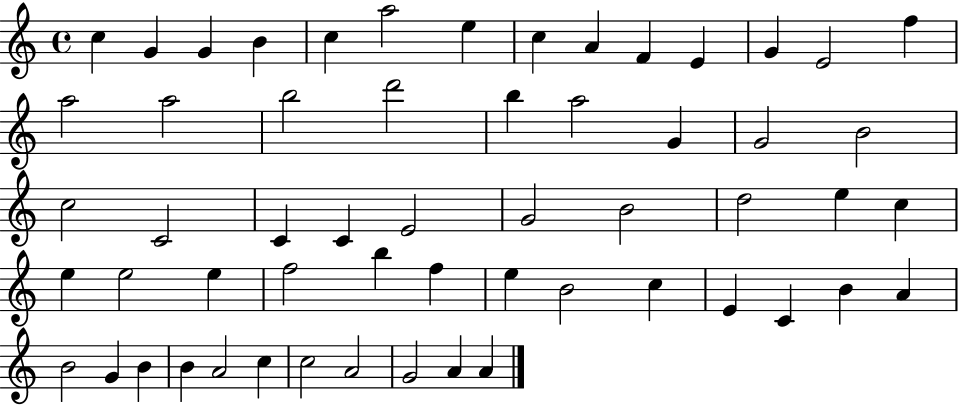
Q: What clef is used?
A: treble